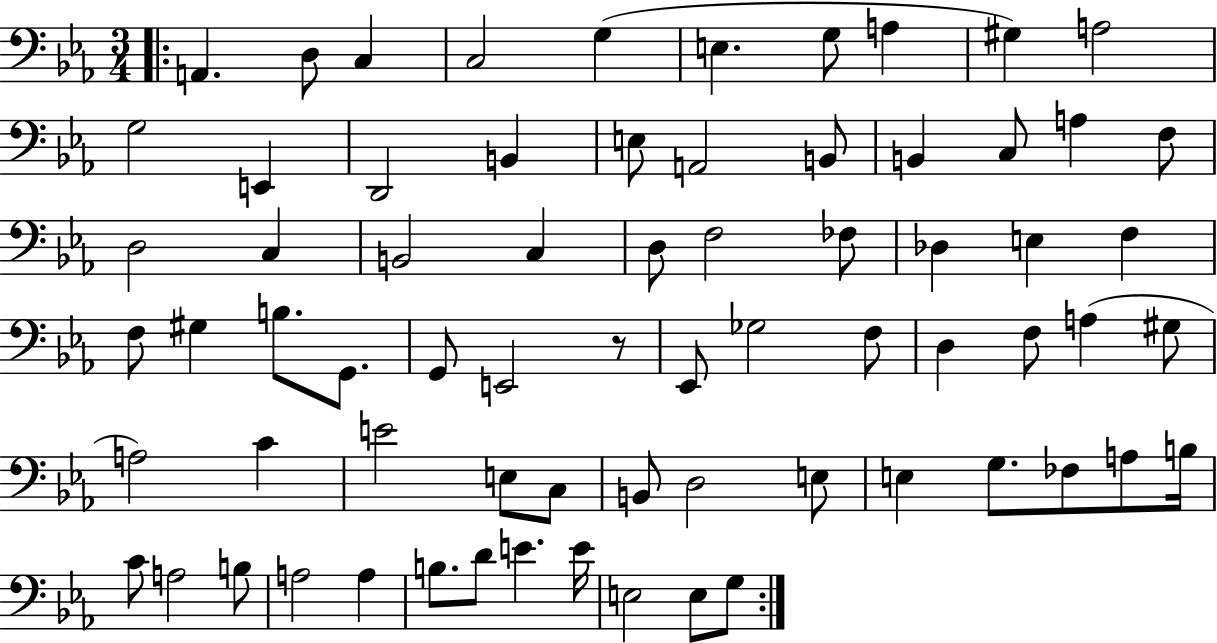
{
  \clef bass
  \numericTimeSignature
  \time 3/4
  \key ees \major
  \repeat volta 2 { \bar ".|:" a,4. d8 c4 | c2 g4( | e4. g8 a4 | gis4) a2 | \break g2 e,4 | d,2 b,4 | e8 a,2 b,8 | b,4 c8 a4 f8 | \break d2 c4 | b,2 c4 | d8 f2 fes8 | des4 e4 f4 | \break f8 gis4 b8. g,8. | g,8 e,2 r8 | ees,8 ges2 f8 | d4 f8 a4( gis8 | \break a2) c'4 | e'2 e8 c8 | b,8 d2 e8 | e4 g8. fes8 a8 b16 | \break c'8 a2 b8 | a2 a4 | b8. d'8 e'4. e'16 | e2 e8 g8 | \break }
}